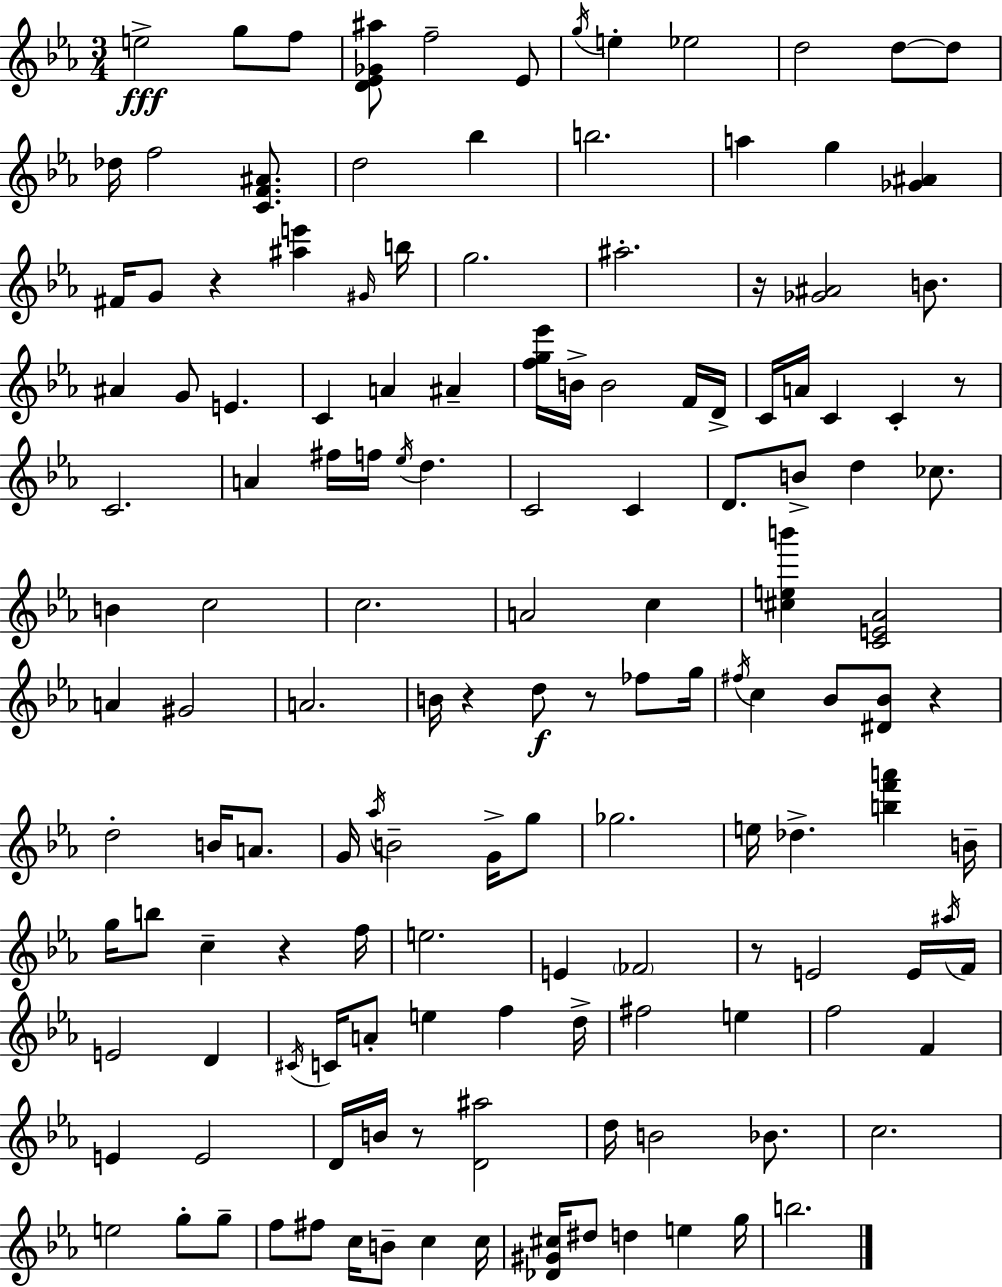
E5/h G5/e F5/e [D4,Eb4,Gb4,A#5]/e F5/h Eb4/e {G5/s} E5/q Eb5/h D5/h D5/e D5/e Db5/s F5/h [C4,F4,A#4]/e. D5/h Bb5/q B5/h. A5/q G5/q [Gb4,A#4]/q F#4/s G4/e R/q [A#5,E6]/q {G#4/s} B5/s G5/h. A#5/h. R/s [Gb4,A#4]/h B4/e. A#4/q G4/e E4/q. C4/q A4/q A#4/q [F5,G5,Eb6]/s B4/s B4/h F4/s D4/s C4/s A4/s C4/q C4/q R/e C4/h. A4/q F#5/s F5/s {Eb5/s} D5/q. C4/h C4/q D4/e. B4/e D5/q Cb5/e. B4/q C5/h C5/h. A4/h C5/q [C#5,E5,B6]/q [C4,E4,Ab4]/h A4/q G#4/h A4/h. B4/s R/q D5/e R/e Fb5/e G5/s {F#5/s} C5/q Bb4/e [D#4,Bb4]/e R/q D5/h B4/s A4/e. G4/s {Ab5/s} B4/h G4/s G5/e Gb5/h. E5/s Db5/q. [B5,F6,A6]/q B4/s G5/s B5/e C5/q R/q F5/s E5/h. E4/q Fb4/h R/e E4/h E4/s {A#5/s} F4/s E4/h D4/q {C#4/s} C4/s A4/e E5/q F5/q D5/s F#5/h E5/q F5/h F4/q E4/q E4/h D4/s B4/s R/e [D4,A#5]/h D5/s B4/h Bb4/e. C5/h. E5/h G5/e G5/e F5/e F#5/e C5/s B4/e C5/q C5/s [Db4,G#4,C#5]/s D#5/e D5/q E5/q G5/s B5/h.